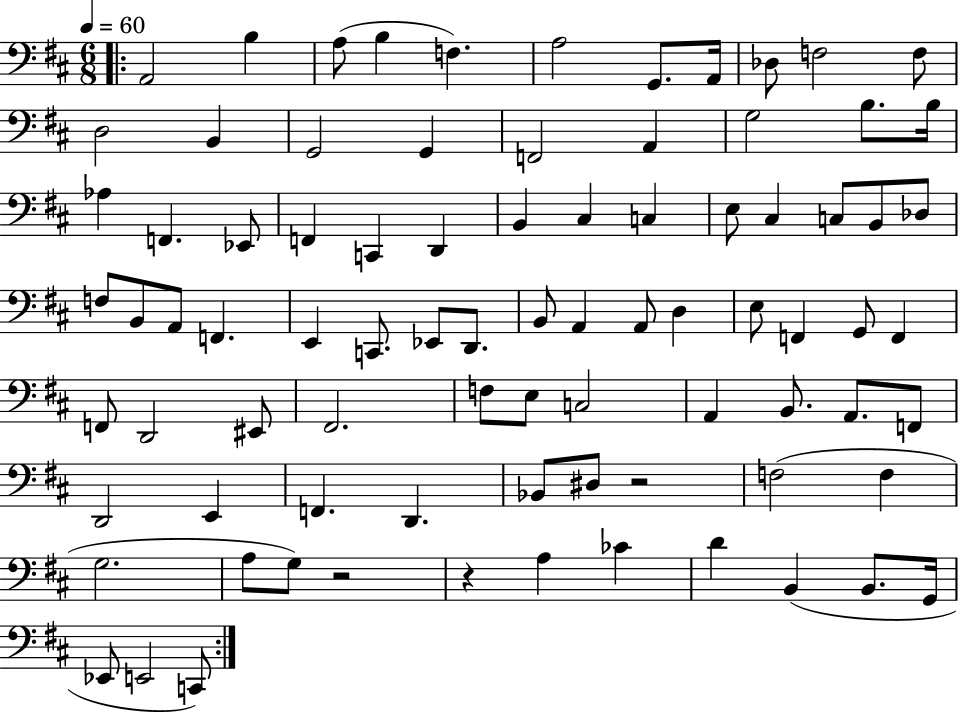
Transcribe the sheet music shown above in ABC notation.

X:1
T:
M:6/8
L:1/8
Q:1/4=60
K:D clef=bass
|: A,,4 B,2 | (A, B,2 =F,3) | A,4 G,,3/2 A,,/2 | _D, =F,4 =F, |
D,4 B,,2 | G,,4 G,,2 | =F,,4 A,,2 | G,4 B,3/2 B,/2 |
_A,2 =F,,3 _E,, | =F,,2 =C,,2 D,,2 | B,,2 C,2 =C,2 | E, C,2 =C, B,, _D, |
=F, B,, A,, =F,,3 | E,,2 =C,,3/2 _E,, D,,3/2 | B,, A,,2 A,, D,2 | E, =F,,2 G,, =F,,2 |
=F,, D,,4 ^E,, | F,,6 | =F, E, =C,4 | A,,2 B,,3/2 A,,3/2 =F,, |
D,,4 E,,2 | =F,,3 D,,3 | _B,, ^D, z4 | (=F,4 =F,2 |
G,6 | A, G,) z4 | z2 A,2 _C2 | D2 (B,,2 B,,3/2 G,,/2 |
_E,, =E,,4 =C,,) :|